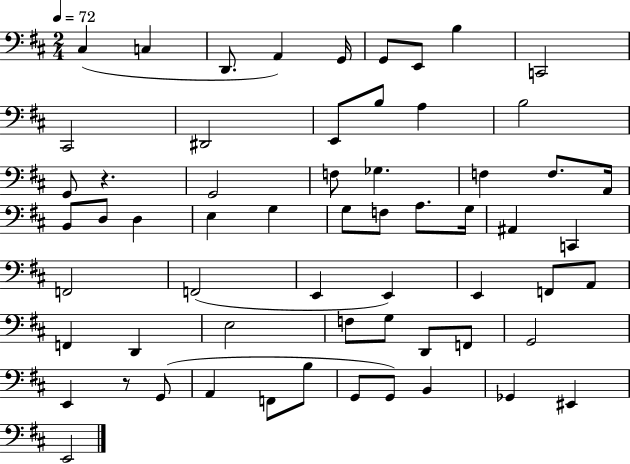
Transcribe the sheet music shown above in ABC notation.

X:1
T:
M:2/4
L:1/8
Q:1/4=72
K:D clef=bass
(C,2 =C,2 | D,,3/2 A,,2) G,,/2 | G,, E,, B,2 | =C,,4 |
C,,4 | ^D,,4 | E,, B, A,2 | B,4 |
G,, z3 | G,,4 | =F, _G,3 | =F,2 =F,3/2 A,,/2 |
B,, D, D,2 | E,2 G,2 | G, =F, A,3/2 G,/2 | ^A,,2 =C,,2 |
=F,,4 | (=F,,4 | E,,2 E,,2) | E,,2 =F,, A,, |
=F,,2 D,,2 | E,4 | =F, G, D,, =F,, | G,,4 |
E,,2 z (G,, | A,,2 =F,, B, | G,, G,,) B,,2 | _G,,2 ^E,,2 |
E,,4 |]